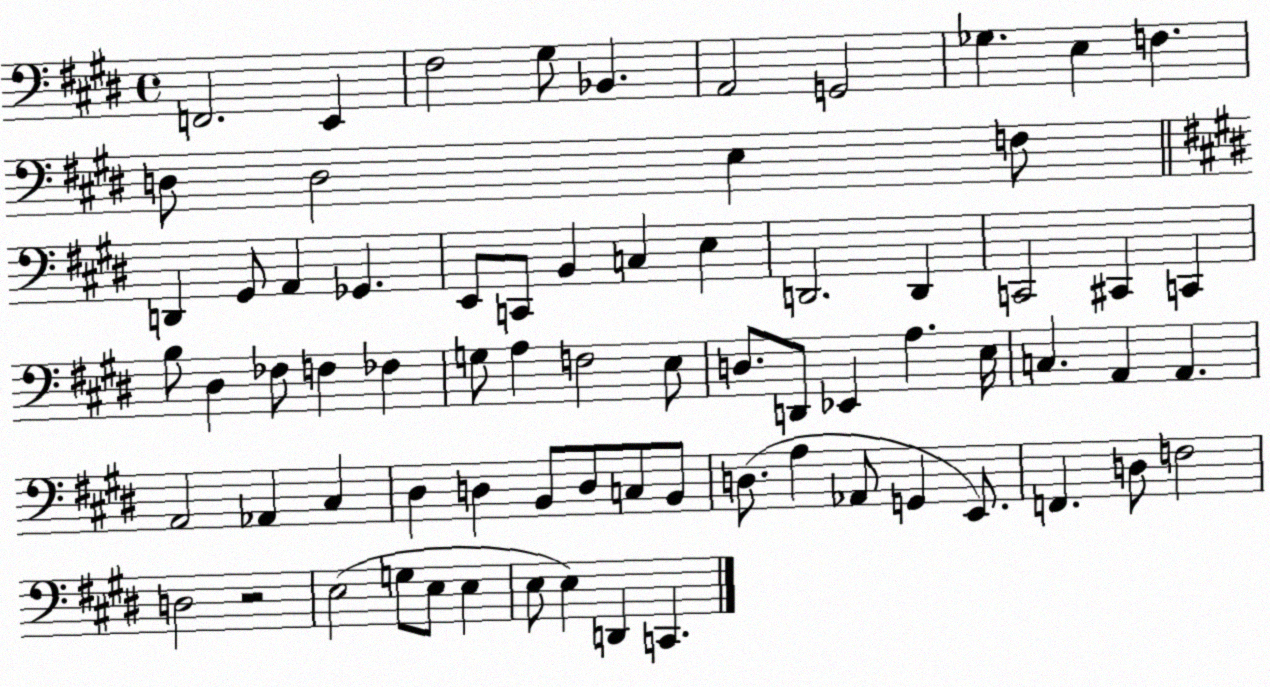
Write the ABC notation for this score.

X:1
T:
M:C
L:1/8
K:E clef=bass
=F,,6 E,,2 | F,4 G, _B,,3 | A,,4 =G,,4 | _G,3 E,2 =F,3 |
=D, =D,4 E,2 =F, ||
K:E clef=bass
=D,,2 G,, A,,2 _G,,3 | E,, =C,, B,,2 =C,2 E,2 | =D,,6 =D,,2 | =C,,4 ^C,,2 =C,,2 |
B, D,2 _F, =F,2 _F,2 | =G, A,2 =F,4 E, | =D,3/2 =D,, _E,,2 A,3 =E,/2 | =C,3 A,,2 A,,3 |
A,,4 _A,,2 C,2 | D,2 =D,2 B,, =D, =C, B,, | (=D,3/2 A,2 _A,, =G,,2 E,,3/2) | =F,,3 =D, =F,4 |
=D,4 z4 | (E,4 =G, E, E,2 | E, E,2) =D,,2 =C,,3 |]